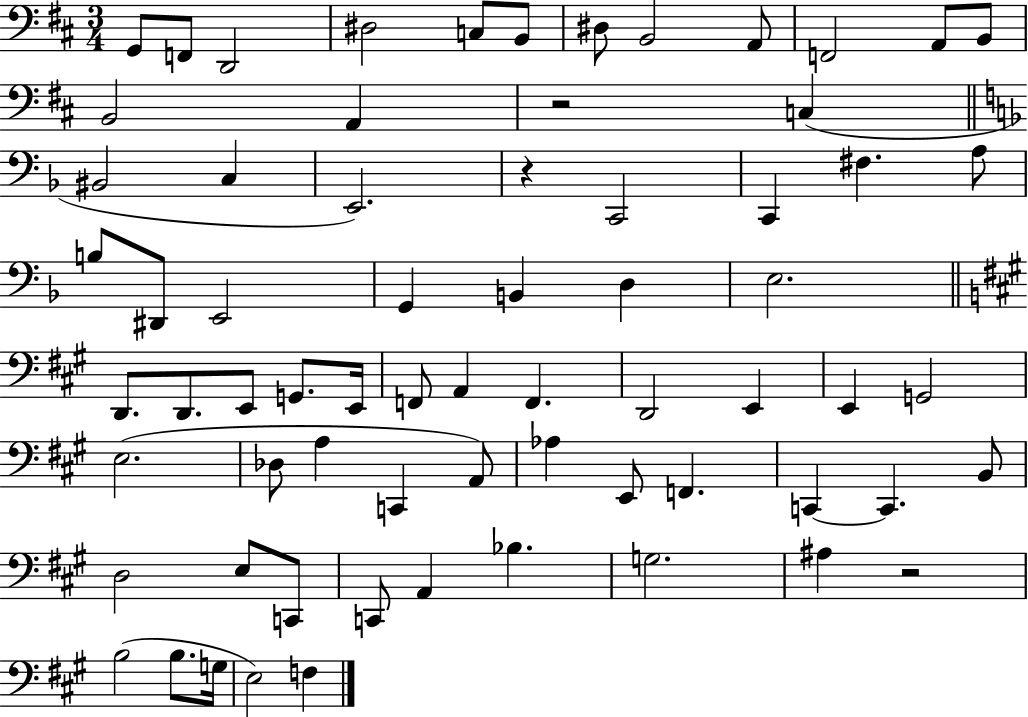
{
  \clef bass
  \numericTimeSignature
  \time 3/4
  \key d \major
  g,8 f,8 d,2 | dis2 c8 b,8 | dis8 b,2 a,8 | f,2 a,8 b,8 | \break b,2 a,4 | r2 c4( | \bar "||" \break \key f \major bis,2 c4 | e,2.) | r4 c,2 | c,4 fis4. a8 | \break b8 dis,8 e,2 | g,4 b,4 d4 | e2. | \bar "||" \break \key a \major d,8. d,8. e,8 g,8. e,16 | f,8 a,4 f,4. | d,2 e,4 | e,4 g,2 | \break e2.( | des8 a4 c,4 a,8) | aes4 e,8 f,4. | c,4~ c,4. b,8 | \break d2 e8 c,8 | c,8 a,4 bes4. | g2. | ais4 r2 | \break b2( b8. g16 | e2) f4 | \bar "|."
}